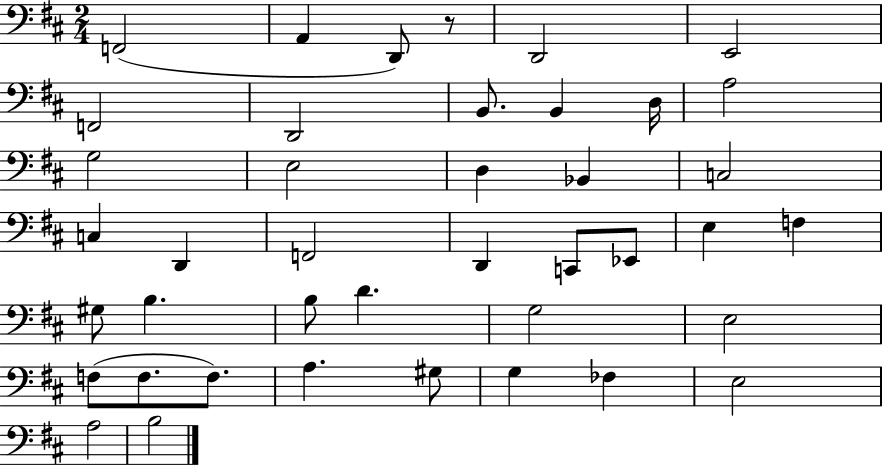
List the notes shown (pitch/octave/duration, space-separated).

F2/h A2/q D2/e R/e D2/h E2/h F2/h D2/h B2/e. B2/q D3/s A3/h G3/h E3/h D3/q Bb2/q C3/h C3/q D2/q F2/h D2/q C2/e Eb2/e E3/q F3/q G#3/e B3/q. B3/e D4/q. G3/h E3/h F3/e F3/e. F3/e. A3/q. G#3/e G3/q Fb3/q E3/h A3/h B3/h